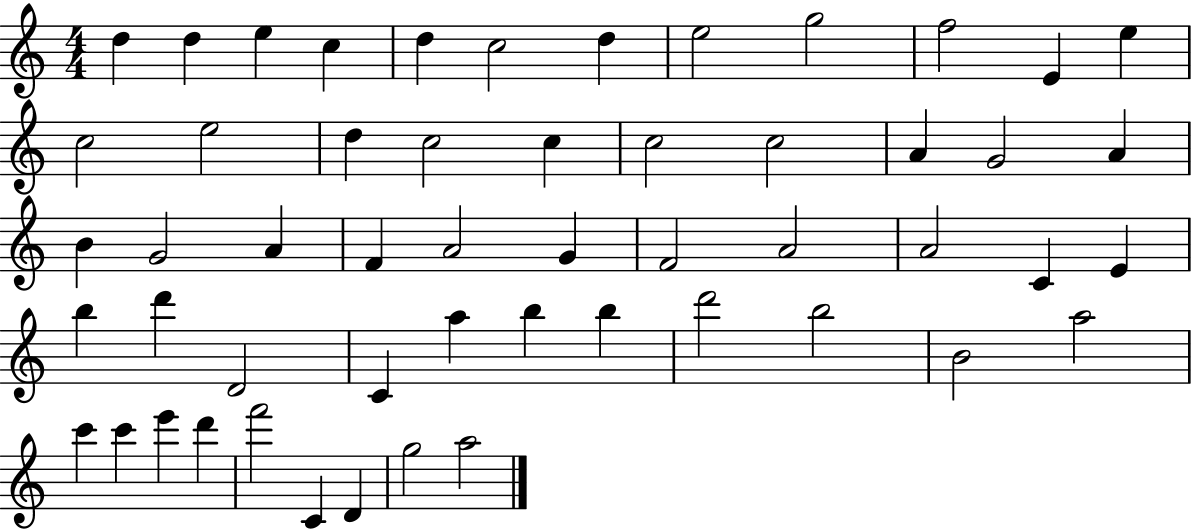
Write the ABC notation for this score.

X:1
T:
M:4/4
L:1/8
K:C
d2 d2 e2 c2 | d2 c4 d2 | e4 g4 | f4 E2 e2 |
c4 e4 | d2 c4 c2 | c4 c4 | A2 G4 A2 |
B2 G4 A2 | F2 A4 G2 | F4 A4 | A4 C2 E2 |
b2 d'2 D4 | C2 a2 b2 b2 | d'4 b4 | B4 a4 |
c'2 c'2 e'2 d'2 | f'4 C2 D2 | g4 a4 |]